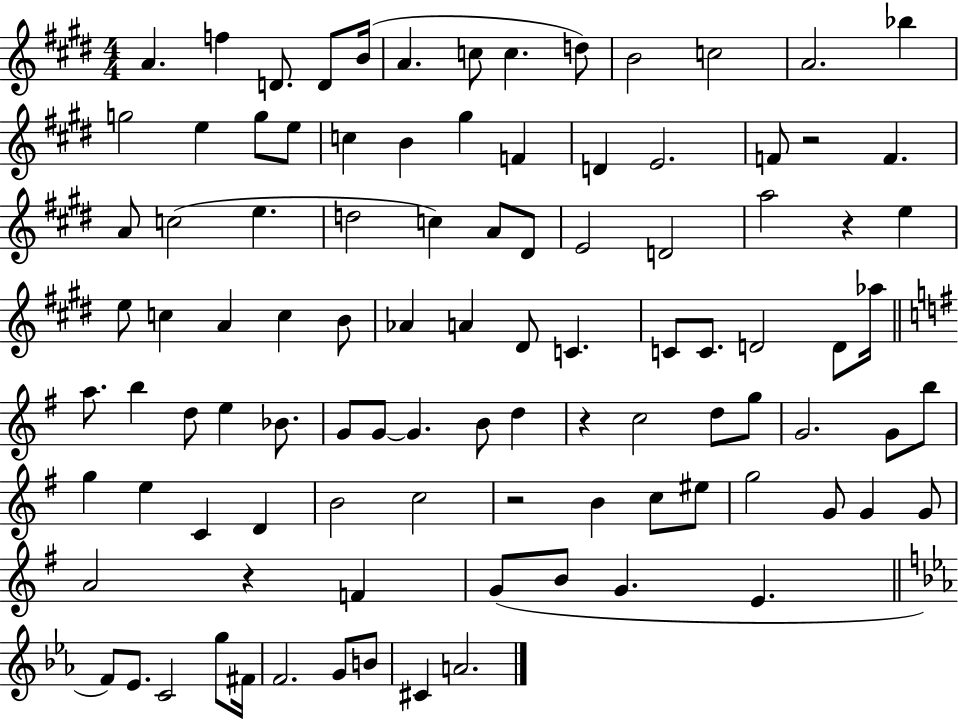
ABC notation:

X:1
T:
M:4/4
L:1/8
K:E
A3 =f2 =D3/2 =D (B/2 | A3 =c =c3 =d) | B4 =c4 | A6 _b2 |
=g4 e2 =g e | =c2 B2 g2 =F2 | =D2 E6 | =F z4 =F3 |
A (=c4 e3 | =d4 =c2) A ^D | E4 =D4 | a4 z2 e2 |
e =c2 A2 =c2 B | _A2 =A2 D =C3 | =C =C3/2 =D4 =D _a/2 ||
K:Em
a3/2 b2 d e2 _B3/2 | G G- G3 B d2 | z2 c4 d g | G6 G b |
g2 e2 C2 D2 | B4 c4 | z4 B2 c ^e | g4 G G2 G |
A4 z2 =F2 | (G B G3 E3 ||
K:Eb
F) E3/2 C4 g ^F/2 | F6 G =B | ^C2 =A6 |]